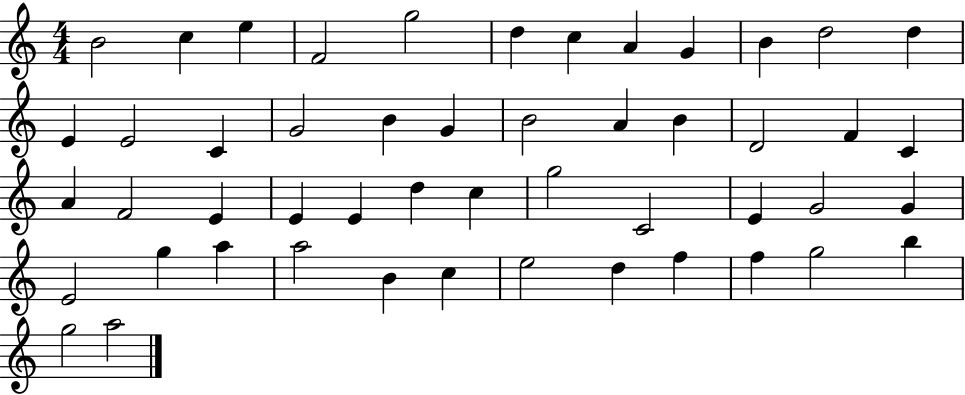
{
  \clef treble
  \numericTimeSignature
  \time 4/4
  \key c \major
  b'2 c''4 e''4 | f'2 g''2 | d''4 c''4 a'4 g'4 | b'4 d''2 d''4 | \break e'4 e'2 c'4 | g'2 b'4 g'4 | b'2 a'4 b'4 | d'2 f'4 c'4 | \break a'4 f'2 e'4 | e'4 e'4 d''4 c''4 | g''2 c'2 | e'4 g'2 g'4 | \break e'2 g''4 a''4 | a''2 b'4 c''4 | e''2 d''4 f''4 | f''4 g''2 b''4 | \break g''2 a''2 | \bar "|."
}